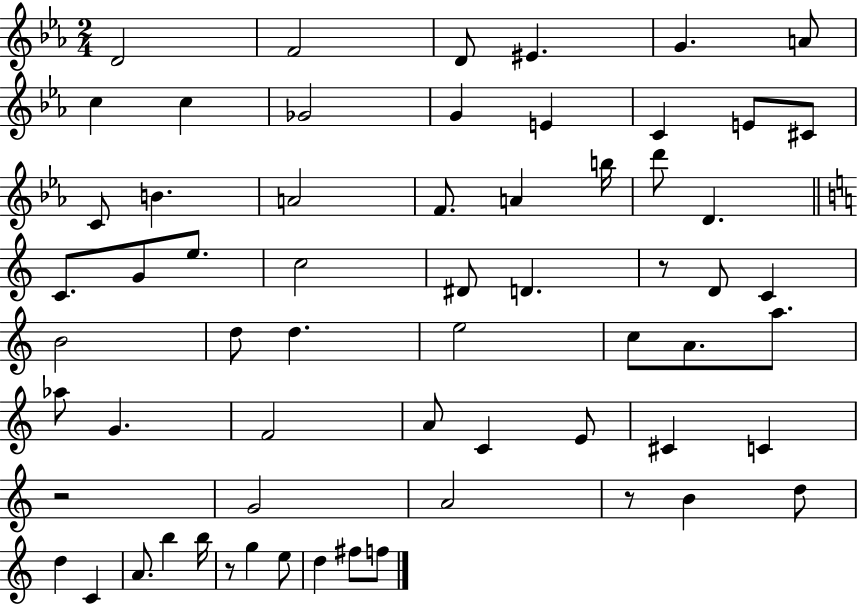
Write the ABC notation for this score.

X:1
T:
M:2/4
L:1/8
K:Eb
D4 | F4 | D ^E3 | G3 =A |
c2 c2 | _G4 | G2 =E2 | C2 =E ^C |
C =B3 | =A4 | F3/2 =A2 =b/2 | d' D3 ||
K:C
C3/2 G e3/2 | c4 | ^D =D3 | z D C2 |
B4 | d d3 | e4 | c A3/2 a3/2 |
_a G3 | F4 | A C2 E | ^C2 =C2 |
z4 | G4 | A4 | z B2 d |
d2 C2 | A3/2 b2 b/2 | z g2 e | d2 ^f =f |]